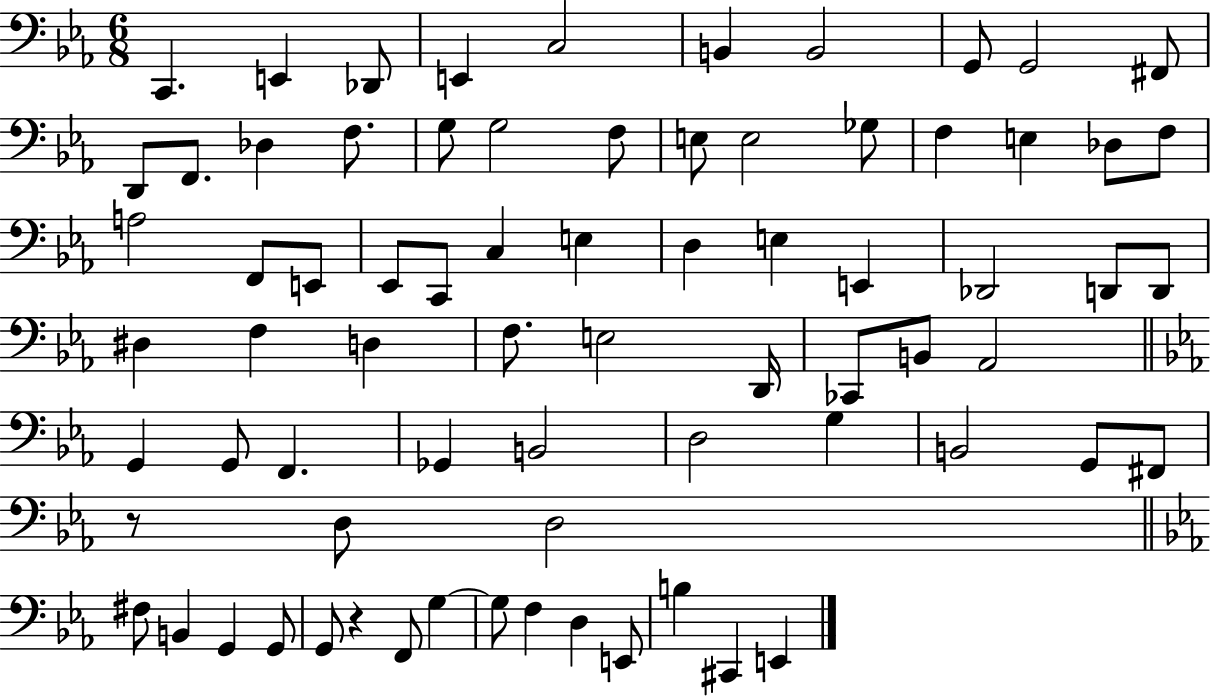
C2/q. E2/q Db2/e E2/q C3/h B2/q B2/h G2/e G2/h F#2/e D2/e F2/e. Db3/q F3/e. G3/e G3/h F3/e E3/e E3/h Gb3/e F3/q E3/q Db3/e F3/e A3/h F2/e E2/e Eb2/e C2/e C3/q E3/q D3/q E3/q E2/q Db2/h D2/e D2/e D#3/q F3/q D3/q F3/e. E3/h D2/s Cb2/e B2/e Ab2/h G2/q G2/e F2/q. Gb2/q B2/h D3/h G3/q B2/h G2/e F#2/e R/e D3/e D3/h F#3/e B2/q G2/q G2/e G2/e R/q F2/e G3/q G3/e F3/q D3/q E2/e B3/q C#2/q E2/q